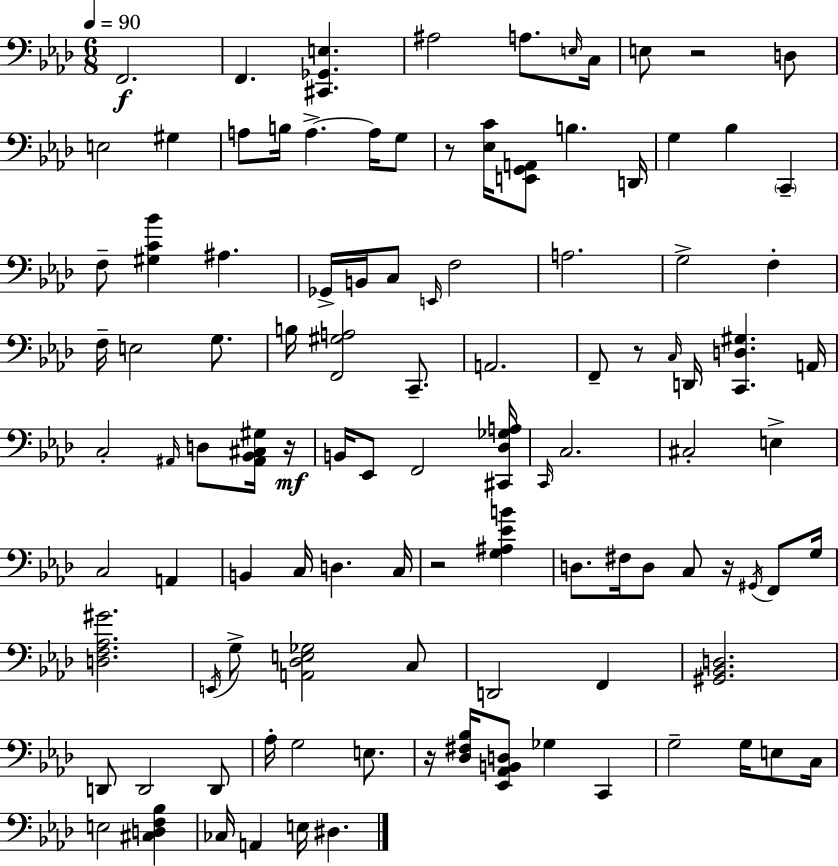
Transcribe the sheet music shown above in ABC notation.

X:1
T:
M:6/8
L:1/8
Q:1/4=90
K:Ab clef=bass
!f!F,,6 | F,,3 [^C,,_G,,=E,]3 | ^A,4 =A,3/2 {=E,/2} C,/2 | =E, z4 =D, |
=E,4 ^G,2 | =A, =B,/2 !accent!=A,3- =A,/2 G, | z [E,C]/2 [=E,,G,,=A,,] =B,3 =D,,/2 | G,2 B,2 !tenuto!C,,2 |
!tenuto!F, [^G,CB]2 ^A,3 | !accent!_G,,/2 =B,,/2 C, {=E,,/2} F,4 | =A,6 | !accent!G,4 .F,2 |
!tenuto!F,/2 =E,4 G,3/2 | =B,/2 [F,,^G,=A,]4 !tenuto!C,,3/2 | =A,,6 | !tenuto!F,, z {C,/2} =D,,/2 [C,,=D,^G,]3 =A,,/2 |
.C,4 {^A,,/2} =D, [^A,,B,,^C,^G,]/2 !mf!z/2 | =B,,/2 E,, F,,4 [^C,,D,_G,=A,]/2 | {C,,/2} C,6 | .^C,4 !accent!=E,2 |
C,4 =A,,2 | =B,,2 C,/2 =D,3 C,/2 | z4 [G,^A,E=B]2 | =D,3/2 ^F,/2 =D, C, z/2 {/^G,,/2} =F,, =G,/2 |
[=D,F,A,^G]6 | {/=E,,/2} !accent!G, [=A,,D,=E,_G,]4 C, | =D,,4 F,,2 | [^G,,B,,=D,]6 |
=D,, =D,,4 =D,, | .A,/2 G,4 =E,3/2 | z/2 [D,^F,B,]/2 [E,,A,,=B,,=D,] _G,2 C,,2 | !tenuto!G,4 G,/2 =E, C,/2 |
=E,4 [^C,=D,F,B,]2 | _C,/2 =A,,2 =E,/2 ^D,3 |]